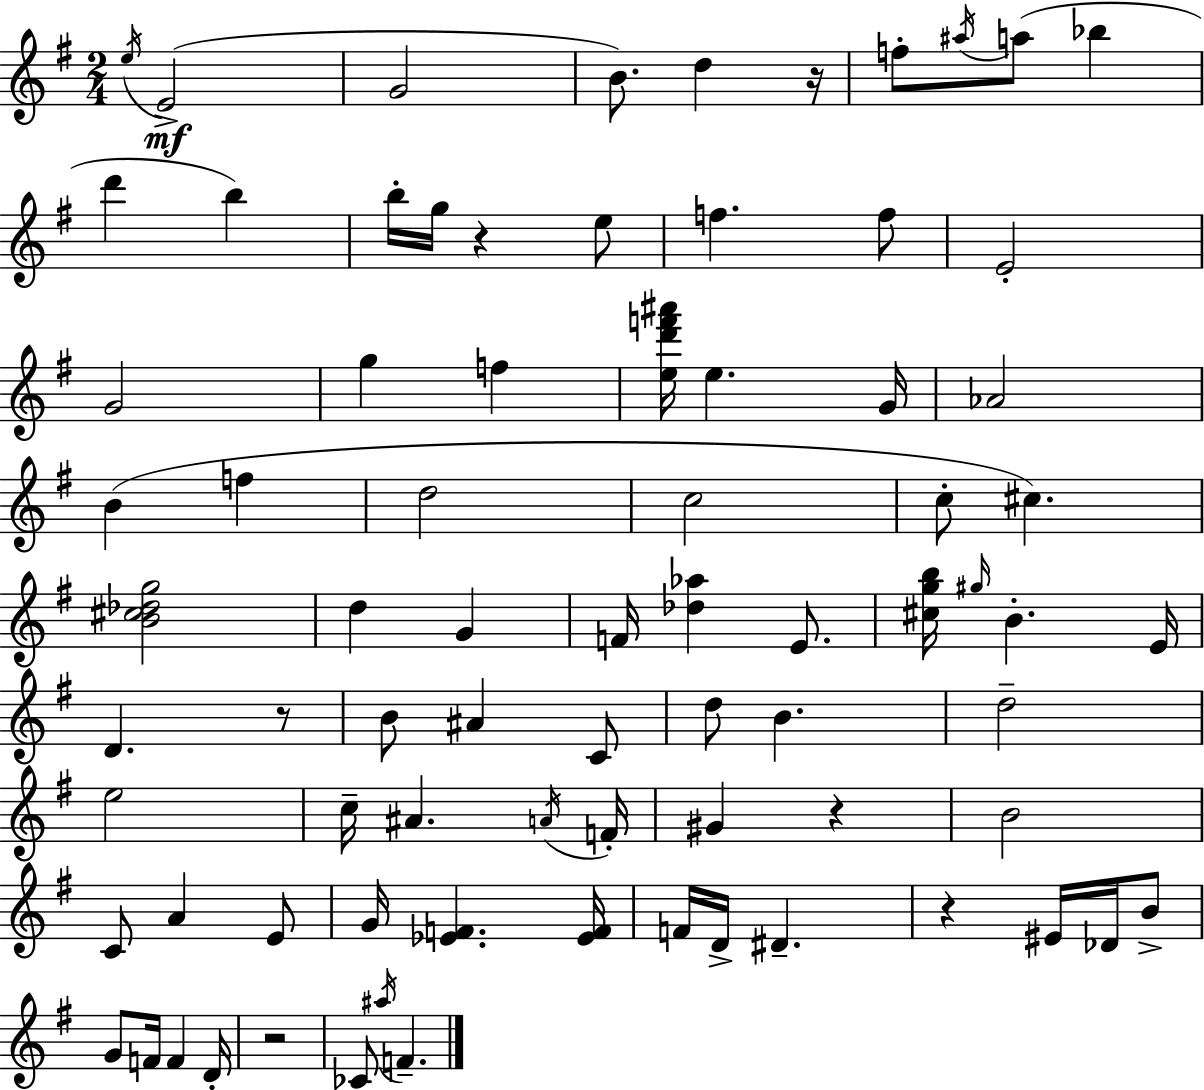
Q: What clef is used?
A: treble